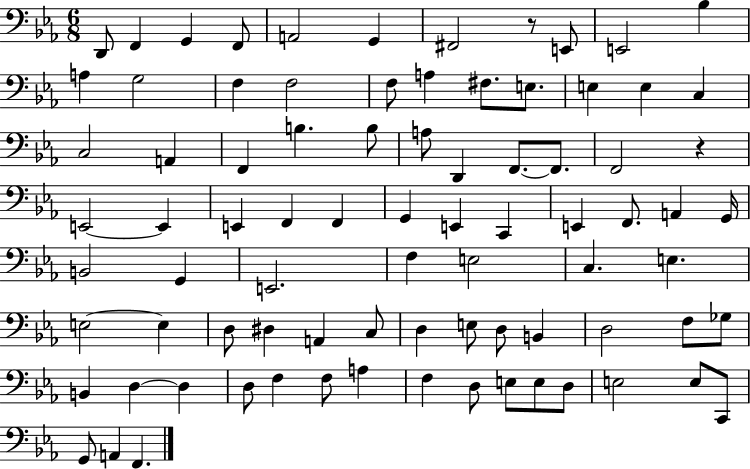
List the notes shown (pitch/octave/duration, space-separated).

D2/e F2/q G2/q F2/e A2/h G2/q F#2/h R/e E2/e E2/h Bb3/q A3/q G3/h F3/q F3/h F3/e A3/q F#3/e. E3/e. E3/q E3/q C3/q C3/h A2/q F2/q B3/q. B3/e A3/e D2/q F2/e. F2/e. F2/h R/q E2/h E2/q E2/q F2/q F2/q G2/q E2/q C2/q E2/q F2/e. A2/q G2/s B2/h G2/q E2/h. F3/q E3/h C3/q. E3/q. E3/h E3/q D3/e D#3/q A2/q C3/e D3/q E3/e D3/e B2/q D3/h F3/e Gb3/e B2/q D3/q D3/q D3/e F3/q F3/e A3/q F3/q D3/e E3/e E3/e D3/e E3/h E3/e C2/e G2/e A2/q F2/q.